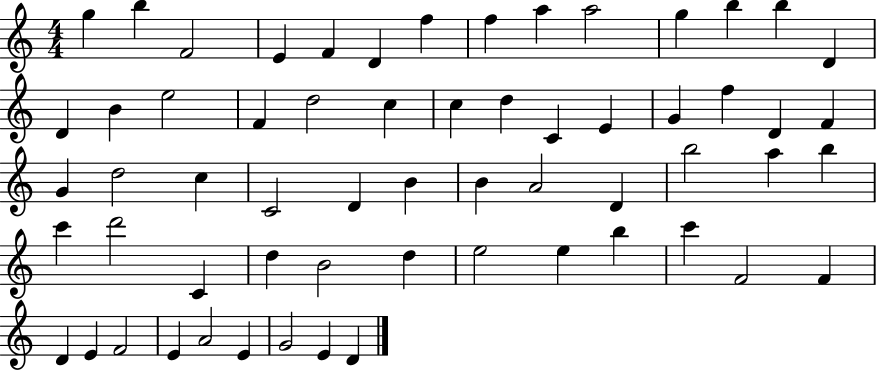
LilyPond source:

{
  \clef treble
  \numericTimeSignature
  \time 4/4
  \key c \major
  g''4 b''4 f'2 | e'4 f'4 d'4 f''4 | f''4 a''4 a''2 | g''4 b''4 b''4 d'4 | \break d'4 b'4 e''2 | f'4 d''2 c''4 | c''4 d''4 c'4 e'4 | g'4 f''4 d'4 f'4 | \break g'4 d''2 c''4 | c'2 d'4 b'4 | b'4 a'2 d'4 | b''2 a''4 b''4 | \break c'''4 d'''2 c'4 | d''4 b'2 d''4 | e''2 e''4 b''4 | c'''4 f'2 f'4 | \break d'4 e'4 f'2 | e'4 a'2 e'4 | g'2 e'4 d'4 | \bar "|."
}